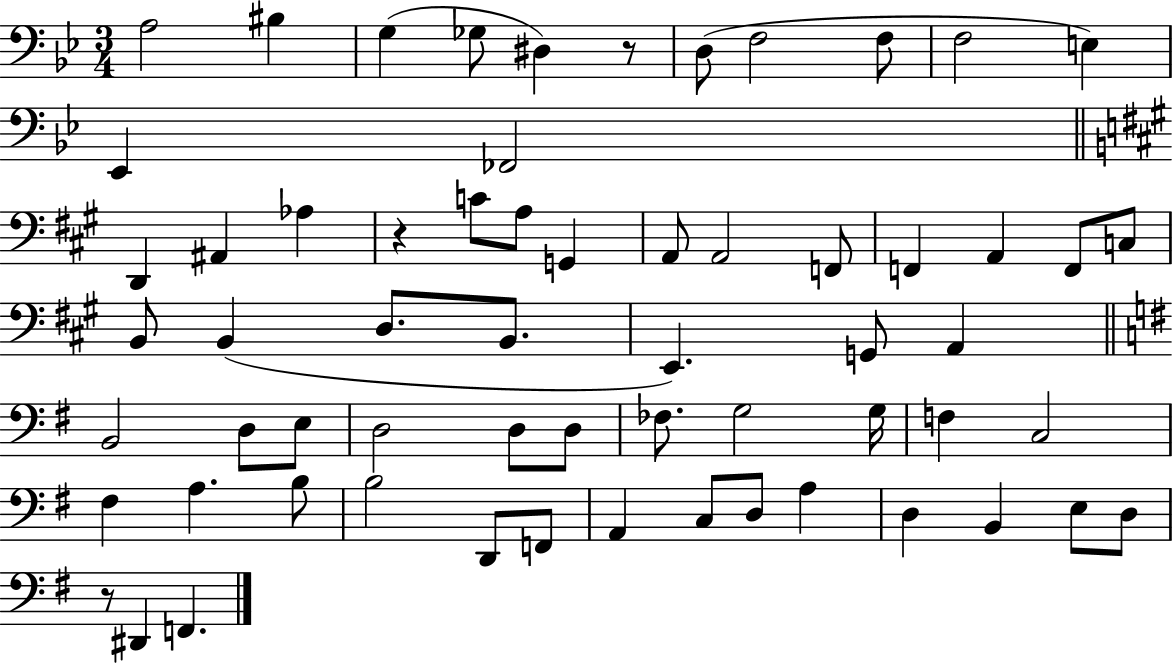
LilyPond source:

{
  \clef bass
  \numericTimeSignature
  \time 3/4
  \key bes \major
  a2 bis4 | g4( ges8 dis4) r8 | d8( f2 f8 | f2 e4) | \break ees,4 fes,2 | \bar "||" \break \key a \major d,4 ais,4 aes4 | r4 c'8 a8 g,4 | a,8 a,2 f,8 | f,4 a,4 f,8 c8 | \break b,8 b,4( d8. b,8. | e,4.) g,8 a,4 | \bar "||" \break \key g \major b,2 d8 e8 | d2 d8 d8 | fes8. g2 g16 | f4 c2 | \break fis4 a4. b8 | b2 d,8 f,8 | a,4 c8 d8 a4 | d4 b,4 e8 d8 | \break r8 dis,4 f,4. | \bar "|."
}